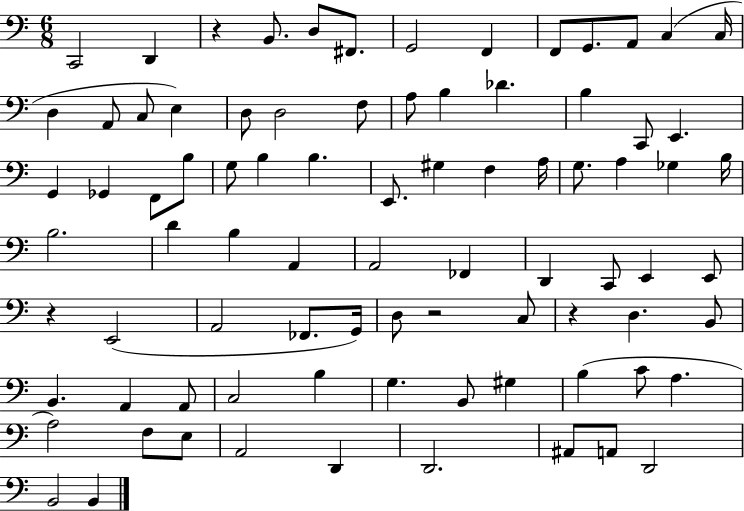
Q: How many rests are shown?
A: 4